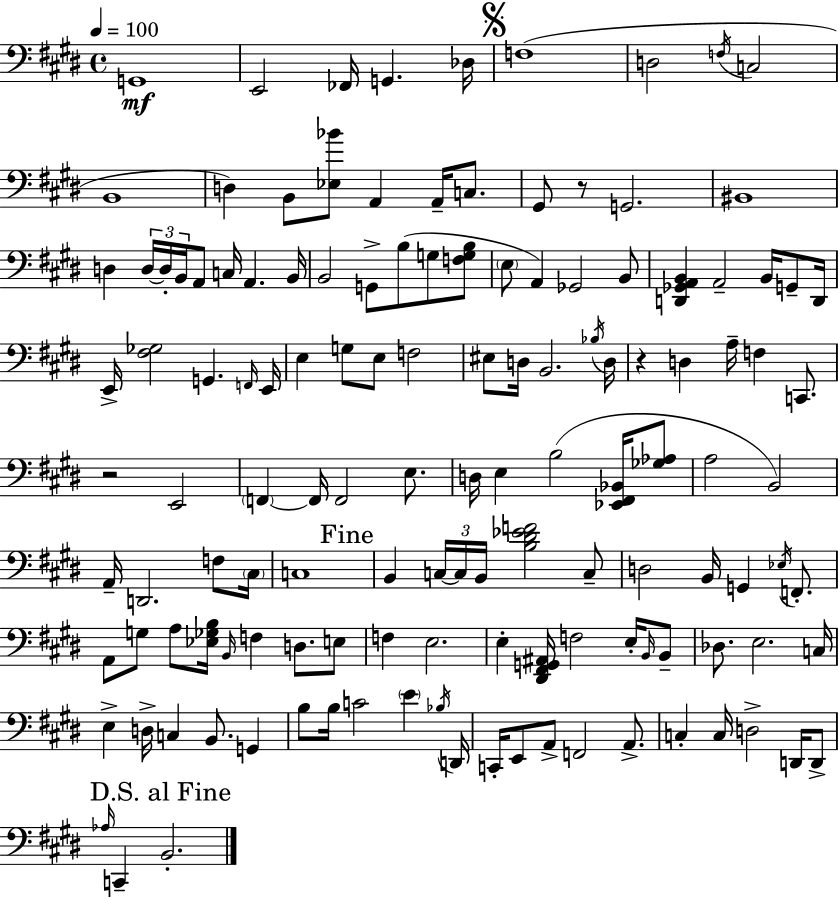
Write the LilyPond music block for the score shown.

{
  \clef bass
  \time 4/4
  \defaultTimeSignature
  \key e \major
  \tempo 4 = 100
  g,1\mf | e,2 fes,16 g,4. des16 | \mark \markup { \musicglyph "scripts.segno" } f1( | d2 \acciaccatura { f16 } c2 | \break b,1 | d4) b,8 <ees bes'>8 a,4 a,16-- c8. | gis,8 r8 g,2. | bis,1 | \break d4 \tuplet 3/2 { d16~ d16-. b,16 } a,8 c16 a,4. b,16 | b,2 g,8-> b8( g8 <f g b>8 | \parenthesize e8 a,4) ges,2 b,8 | <d, ges, a, b,>4 a,2-- b,16 g,8-- d,16 | \break e,16-> <fis ges>2 g,4. \grace { f,16 } e,16 | e4 g8 e8 f2 | eis8 d16 b,2. \acciaccatura { bes16 } d16 | r4 d4 a16-- f4 c,8. | \break r2 e,2 | \parenthesize f,4~ f,16 f,2 e8. | d16 e4 b2( <ees, fis, bes,>16 <ges aes>8 | a2 b,2) | \break a,16-- d,2. f8 \parenthesize cis16 | c1 | \once \override Score.RehearsalMark.break-visibility = #begin-of-line-invisible \once \override Score.RehearsalMark.self-alignment-X = #RIGHT \mark "Fine" b,4 \tuplet 3/2 { c16~ c16 b,16 } <b dis' ees' f'>2 c8-- | d2 b,16 g,4 \acciaccatura { ees16 } f,8.-. | \break a,8 g8 a8 <ees ges b>16 \grace { b,16 } f4 d8. e8 | f4 e2. | e4-. <dis, fis, g, ais,>16 f2 e16-. \grace { b,16 } b,8-- | des8. e2. c16 | \break e4-> d16-> c4 b,8. g,4 | b8 b16 c'2 \parenthesize e'4 \acciaccatura { bes16 } d,16 | c,16-. e,8 a,8-> f,2 a,8.-> | c4-. c16 d2-> d,16 d,8-> | \break \grace { aes16 } c,4-- b,2.-. | \once \override Score.RehearsalMark.break-visibility = #begin-of-line-invisible \once \override Score.RehearsalMark.self-alignment-X = #RIGHT \mark "D.S. al Fine" \bar "|."
}